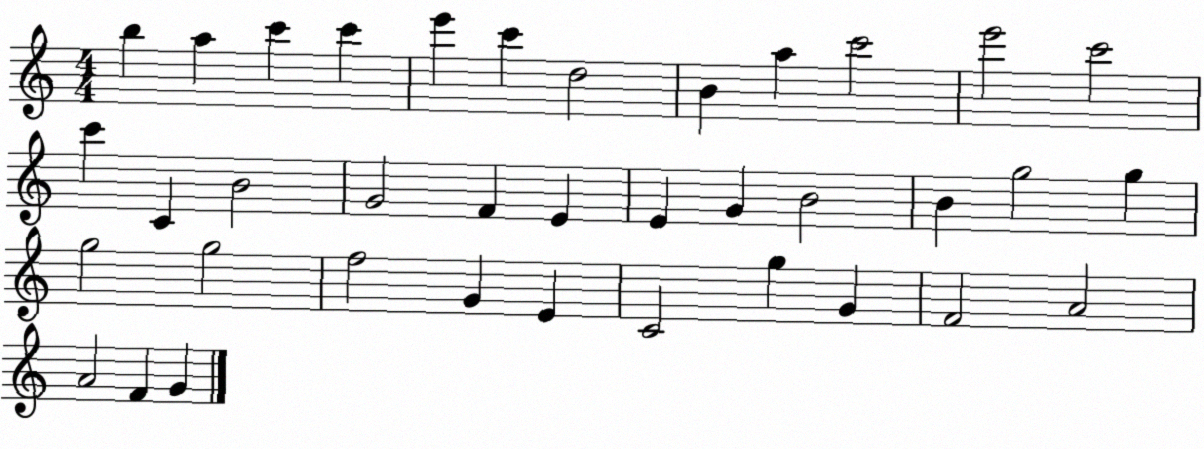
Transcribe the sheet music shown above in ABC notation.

X:1
T:
M:4/4
L:1/8
K:C
b2 a2 c'2 c'2 | e'2 c'2 d4 | B2 a2 c'4 | e'4 c'4 |
c'2 C2 B4 | G4 F2 E2 | E2 G2 B4 | B2 g4 g2 |
g4 g4 | f4 G2 E2 | C4 g2 G2 | F4 A4 |
A4 F2 G2 |]